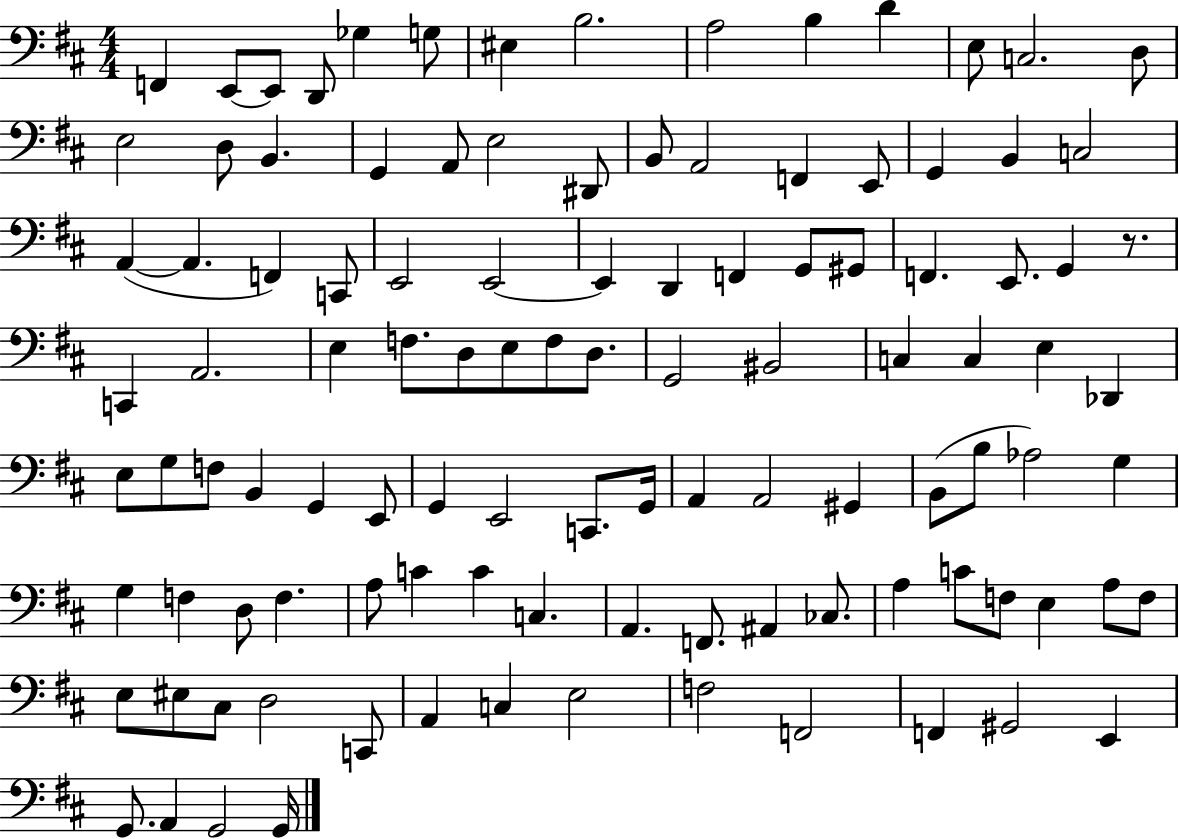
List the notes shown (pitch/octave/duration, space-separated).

F2/q E2/e E2/e D2/e Gb3/q G3/e E#3/q B3/h. A3/h B3/q D4/q E3/e C3/h. D3/e E3/h D3/e B2/q. G2/q A2/e E3/h D#2/e B2/e A2/h F2/q E2/e G2/q B2/q C3/h A2/q A2/q. F2/q C2/e E2/h E2/h E2/q D2/q F2/q G2/e G#2/e F2/q. E2/e. G2/q R/e. C2/q A2/h. E3/q F3/e. D3/e E3/e F3/e D3/e. G2/h B#2/h C3/q C3/q E3/q Db2/q E3/e G3/e F3/e B2/q G2/q E2/e G2/q E2/h C2/e. G2/s A2/q A2/h G#2/q B2/e B3/e Ab3/h G3/q G3/q F3/q D3/e F3/q. A3/e C4/q C4/q C3/q. A2/q. F2/e. A#2/q Cb3/e. A3/q C4/e F3/e E3/q A3/e F3/e E3/e E#3/e C#3/e D3/h C2/e A2/q C3/q E3/h F3/h F2/h F2/q G#2/h E2/q G2/e. A2/q G2/h G2/s